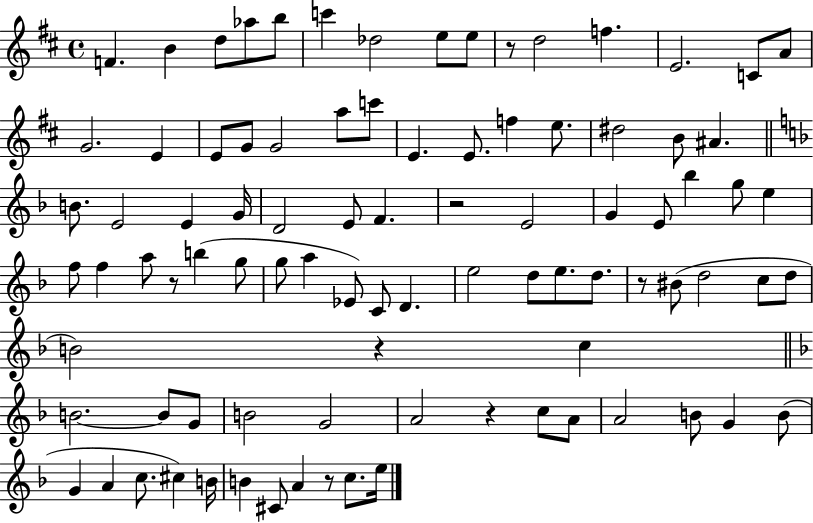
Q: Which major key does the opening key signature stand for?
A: D major